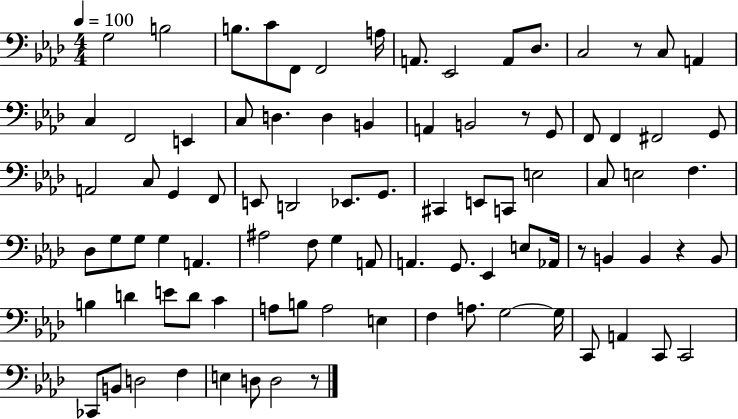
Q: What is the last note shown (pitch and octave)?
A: D3